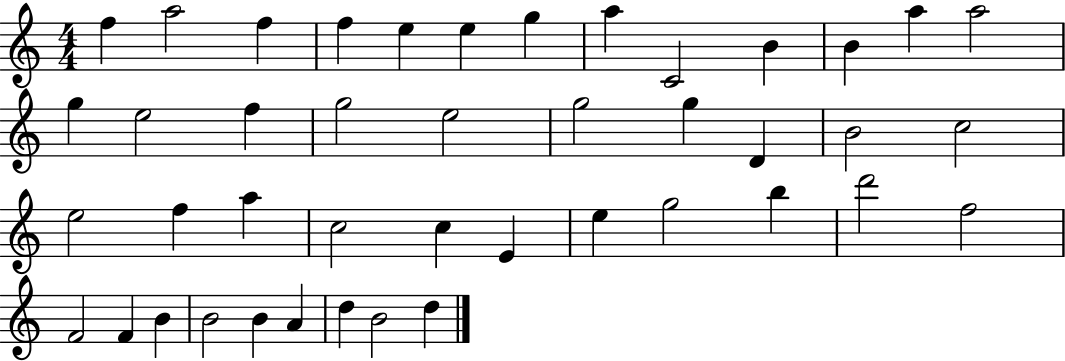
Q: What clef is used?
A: treble